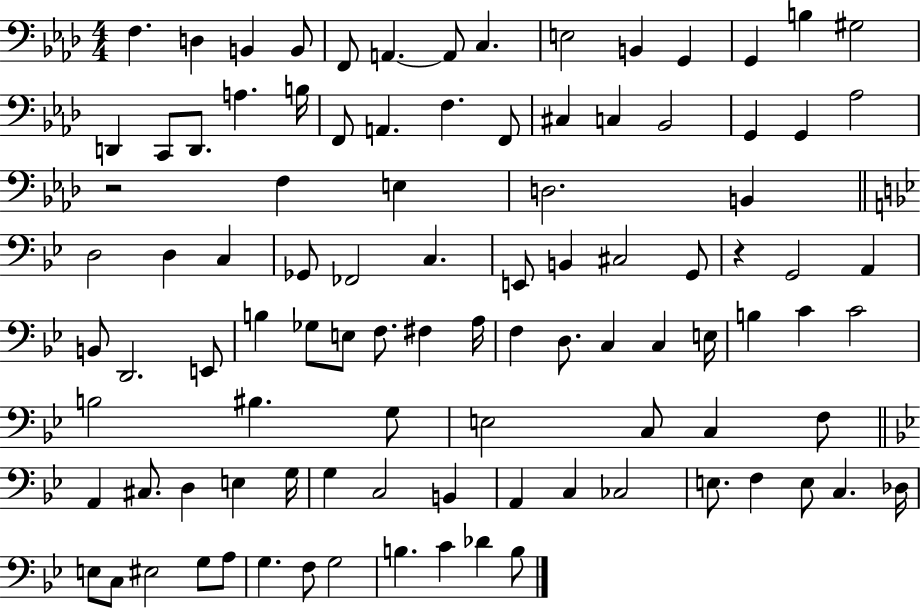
X:1
T:
M:4/4
L:1/8
K:Ab clef=bass
F,3 =D,2 =B,,2 =B,, | F,, =A,,3- =A,, C,3 | =E,4 =B,,2 G,,2 | G,,2 =B,2 ^G,4 |
=D,,2 C,, =D,,3/2 =A,3 =B,/2 | F,, =A,,3 F,3 F,, | ^C,2 =C,2 B,,4 | G,,2 G,,2 A,4 |
z4 F,2 =E,2 | =D,6 =B,,2 ||
K:Bb clef=bass
D,4 D,2 C,2 | _G,, _F,,4 C,3 | =E,, =B,,2 ^C,4 G,, | z2 G,,4 A,,2 |
=B,, D,,6 =E,, | =B,2 _G, =E, F,3/2 ^F,2 A,/2 | F,2 D,3/2 C,2 C,2 =E,/2 | =B,2 C2 C4 |
=B,4 ^B,3 G, | =E,4 C, C,2 F, ||
K:Bb clef=bass
A,,2 ^C,3/2 D,2 =E,2 G,/2 | G,2 C,4 =B,,2 | A,,2 C,2 _C,4 | =E,3/2 F,2 =E, C,3 _D,/2 |
=E, C, ^E,4 G, A, | G,3 F, G,4 | =B,3 C2 _D2 =B, |]